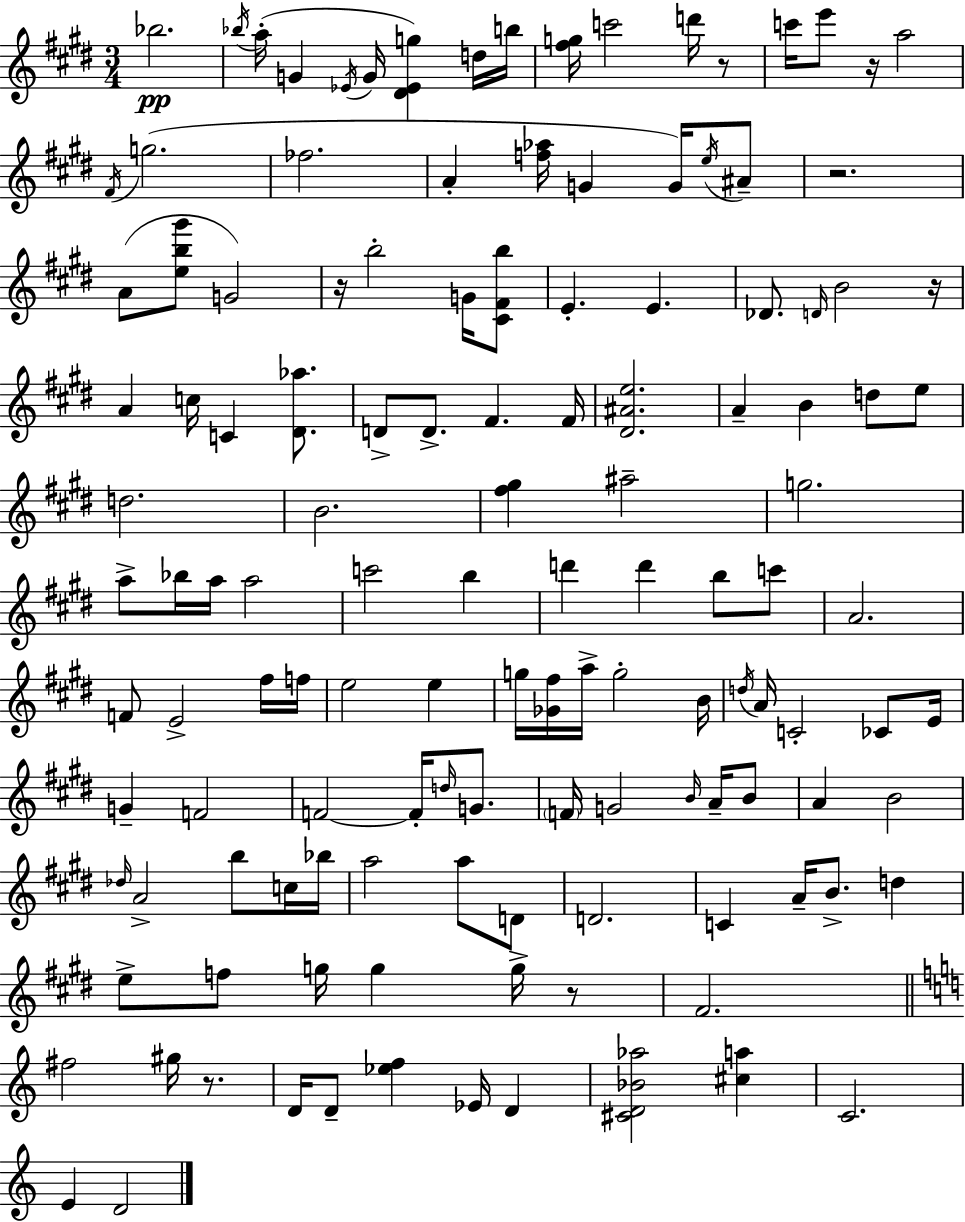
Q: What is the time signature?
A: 3/4